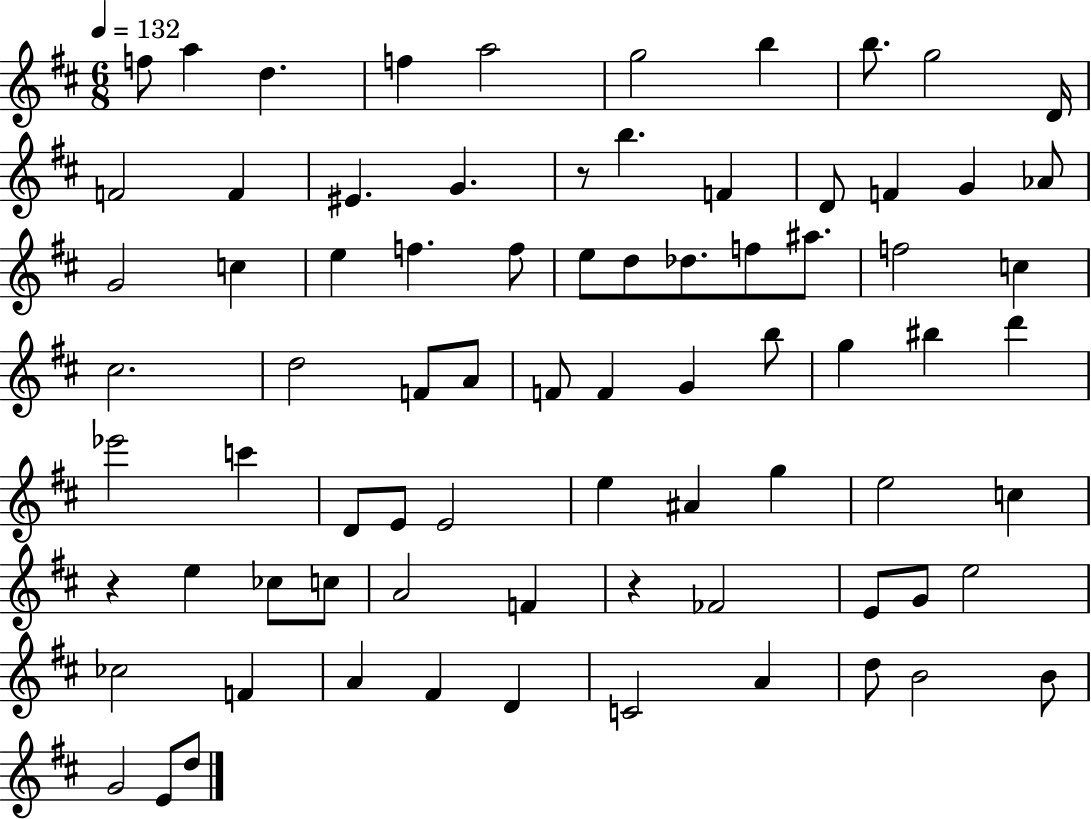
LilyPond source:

{
  \clef treble
  \numericTimeSignature
  \time 6/8
  \key d \major
  \tempo 4 = 132
  f''8 a''4 d''4. | f''4 a''2 | g''2 b''4 | b''8. g''2 d'16 | \break f'2 f'4 | eis'4. g'4. | r8 b''4. f'4 | d'8 f'4 g'4 aes'8 | \break g'2 c''4 | e''4 f''4. f''8 | e''8 d''8 des''8. f''8 ais''8. | f''2 c''4 | \break cis''2. | d''2 f'8 a'8 | f'8 f'4 g'4 b''8 | g''4 bis''4 d'''4 | \break ees'''2 c'''4 | d'8 e'8 e'2 | e''4 ais'4 g''4 | e''2 c''4 | \break r4 e''4 ces''8 c''8 | a'2 f'4 | r4 fes'2 | e'8 g'8 e''2 | \break ces''2 f'4 | a'4 fis'4 d'4 | c'2 a'4 | d''8 b'2 b'8 | \break g'2 e'8 d''8 | \bar "|."
}